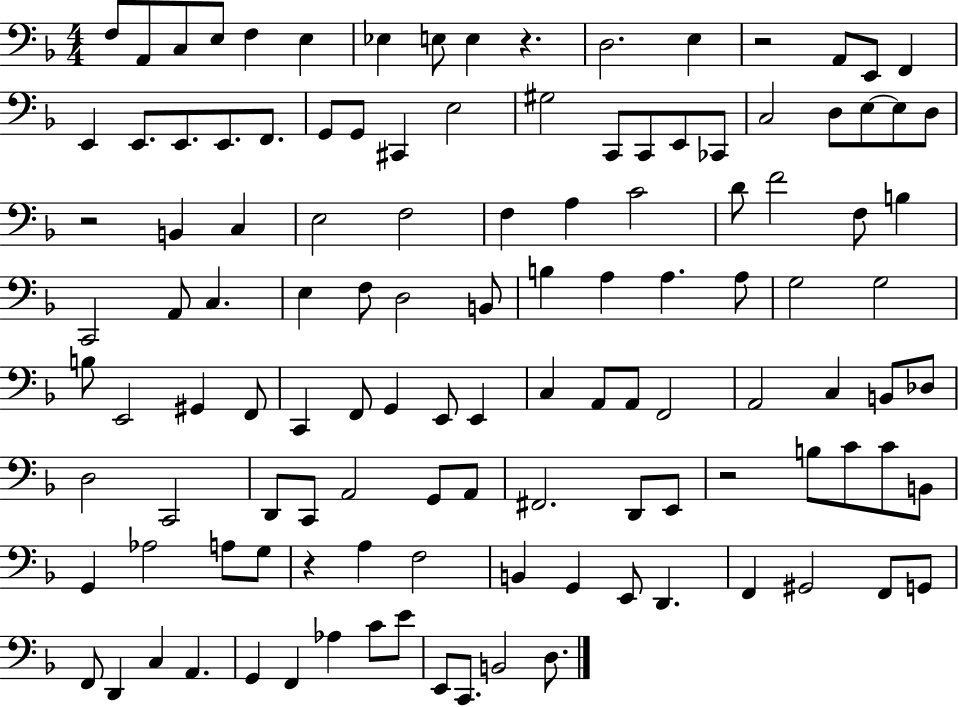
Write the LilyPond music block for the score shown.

{
  \clef bass
  \numericTimeSignature
  \time 4/4
  \key f \major
  f8 a,8 c8 e8 f4 e4 | ees4 e8 e4 r4. | d2. e4 | r2 a,8 e,8 f,4 | \break e,4 e,8. e,8. e,8. f,8. | g,8 g,8 cis,4 e2 | gis2 c,8 c,8 e,8 ces,8 | c2 d8 e8~ e8 d8 | \break r2 b,4 c4 | e2 f2 | f4 a4 c'2 | d'8 f'2 f8 b4 | \break c,2 a,8 c4. | e4 f8 d2 b,8 | b4 a4 a4. a8 | g2 g2 | \break b8 e,2 gis,4 f,8 | c,4 f,8 g,4 e,8 e,4 | c4 a,8 a,8 f,2 | a,2 c4 b,8 des8 | \break d2 c,2 | d,8 c,8 a,2 g,8 a,8 | fis,2. d,8 e,8 | r2 b8 c'8 c'8 b,8 | \break g,4 aes2 a8 g8 | r4 a4 f2 | b,4 g,4 e,8 d,4. | f,4 gis,2 f,8 g,8 | \break f,8 d,4 c4 a,4. | g,4 f,4 aes4 c'8 e'8 | e,8 c,8. b,2 d8. | \bar "|."
}